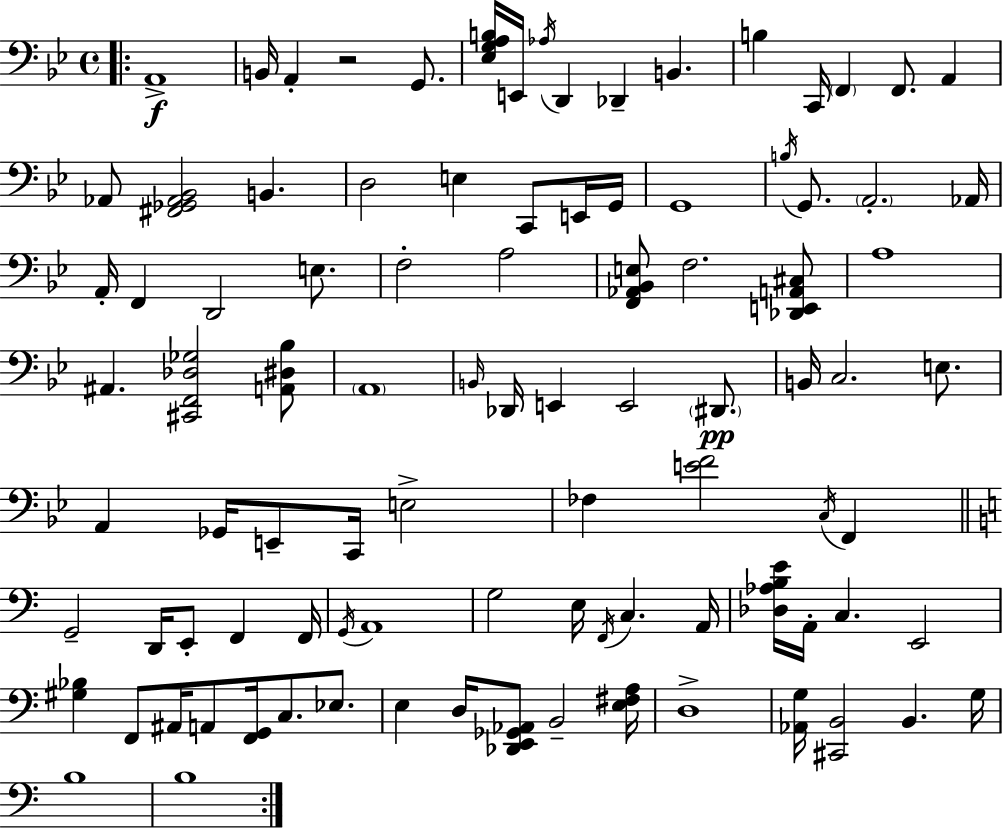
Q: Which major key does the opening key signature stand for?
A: Bb major